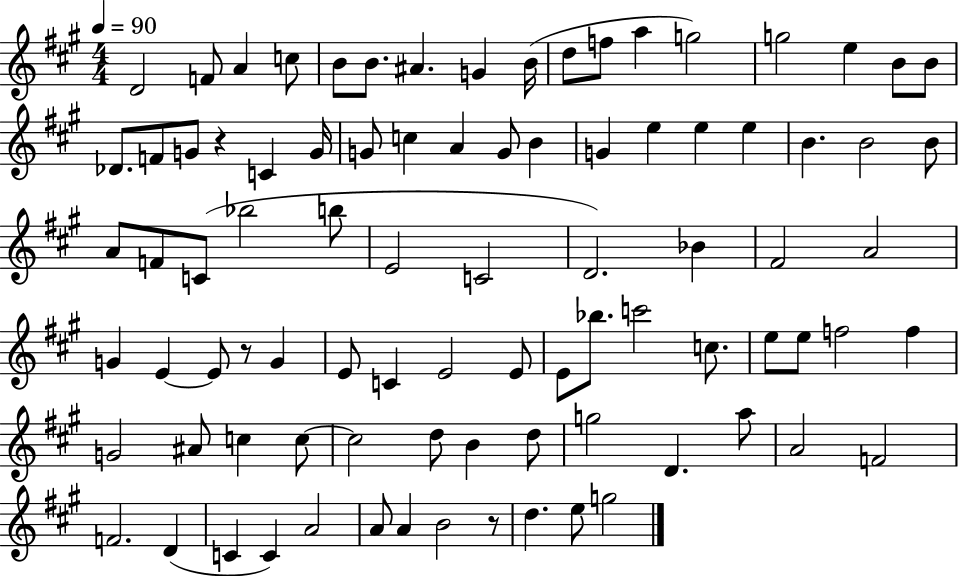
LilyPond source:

{
  \clef treble
  \numericTimeSignature
  \time 4/4
  \key a \major
  \tempo 4 = 90
  d'2 f'8 a'4 c''8 | b'8 b'8. ais'4. g'4 b'16( | d''8 f''8 a''4 g''2) | g''2 e''4 b'8 b'8 | \break des'8. f'8 g'8 r4 c'4 g'16 | g'8 c''4 a'4 g'8 b'4 | g'4 e''4 e''4 e''4 | b'4. b'2 b'8 | \break a'8 f'8 c'8( bes''2 b''8 | e'2 c'2 | d'2.) bes'4 | fis'2 a'2 | \break g'4 e'4~ e'8 r8 g'4 | e'8 c'4 e'2 e'8 | e'8 bes''8. c'''2 c''8. | e''8 e''8 f''2 f''4 | \break g'2 ais'8 c''4 c''8~ | c''2 d''8 b'4 d''8 | g''2 d'4. a''8 | a'2 f'2 | \break f'2. d'4( | c'4 c'4) a'2 | a'8 a'4 b'2 r8 | d''4. e''8 g''2 | \break \bar "|."
}